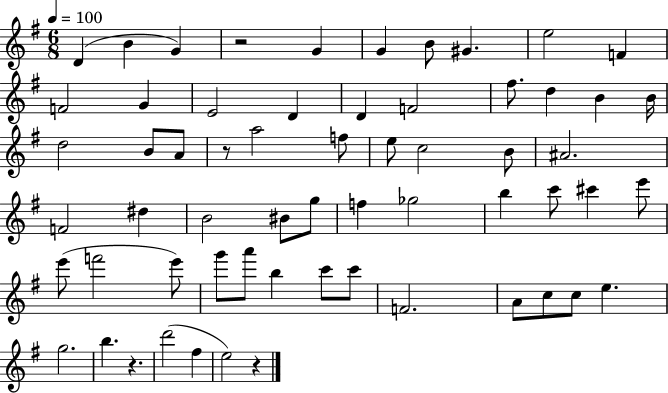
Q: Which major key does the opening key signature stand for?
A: G major